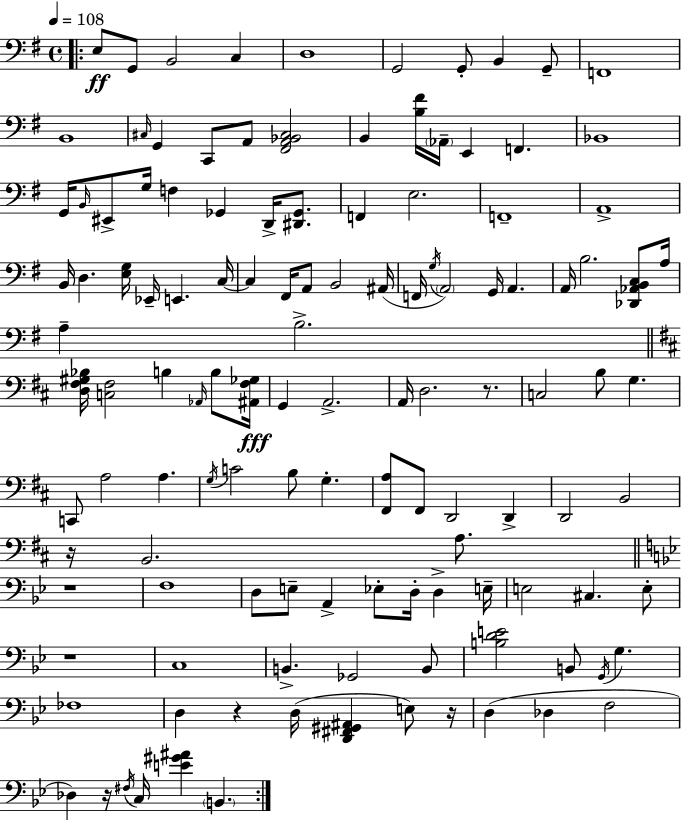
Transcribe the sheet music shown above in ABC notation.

X:1
T:
M:C
L:1/8
Q:1/4=108
K:Em clef=bass
|: !ff!E, G,, B,,4 C,2 | D,8 | G,,4 .G,, B,,2 !tenuto!G,, | =F,,8 |
B,,8 | {^C,/2} G,,2 =C,, A,, [F,,A,,_B,,^C,]4 | B,,2 [B,F]/2 !tenuto!_A,,/2 E,,2 =F,,3 | _B,,8 |
G,,/2 {B,,/2} !accent!^E,, G,/2 =F,2 _G,,2 !accent!D,,/2 [^D,,_G,,]3/2 | =F,,2 E,6 | !tenuto!=F,,8 | !accent!A,,8 |
B,,/2 D,3 [E,G,]/2 !tenuto!_E,,/2 =E,,3 C,/2- | C,2 F,,/2 A,, B,,4 (^A,,/2 | =F,,/2 {/G,/2} A,,4) G,,/2 A,,3 | A,,/2 B,6 [_D,,_A,,B,,C,] =A,/2 |
!tenuto!A,2 !accent!B,6 ||
K:D clef=bass
[D,F,^G,_B,]/2 [=C,F,]4 =B,2 {_A,,/2} =B, !fff![^A,,F,_G,]/2 | G,,2 !accent!A,,6 | A,,/2 D,6 z3/2 | =C,4 B, G,3 |
=C,, A,4 A,3 | {/G,/2} =C4 B, .G,3 | [F,,A,] F,, D,,4 !accent!D,,2 | D,,4 B,,4 |
z/2 B,,6 A,3/2 ||
K:Gm clef=bass
z8 | F,8 | D, !tenuto!=E, !accent!A,,2 ._E, .D,/2 !accent!D,2 !tenuto!=E,/2 | =E,4 ^C,3 .=E, |
z8 | C,8 | !accent!=B,,3 _G,,4 =B,, | [=B,D=E]4 =B,, {/G,,/2} G,3 |
_F,8 | D,2 z2 (D,/2 [D,,^F,,^G,,^A,,]2 =E,) z/2 | (D,2 _D,2 F,4 | _D,2) z/2 {/^F,/2} C,/2 [=E^G^A]2 =B,,3 :|